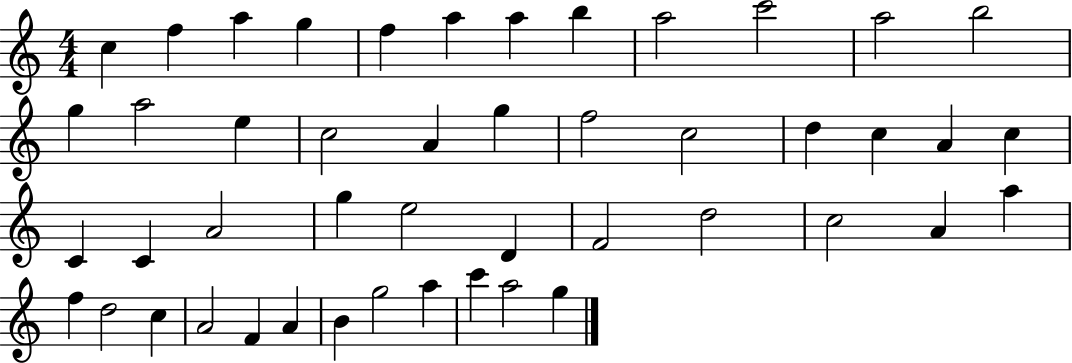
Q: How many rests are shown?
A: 0